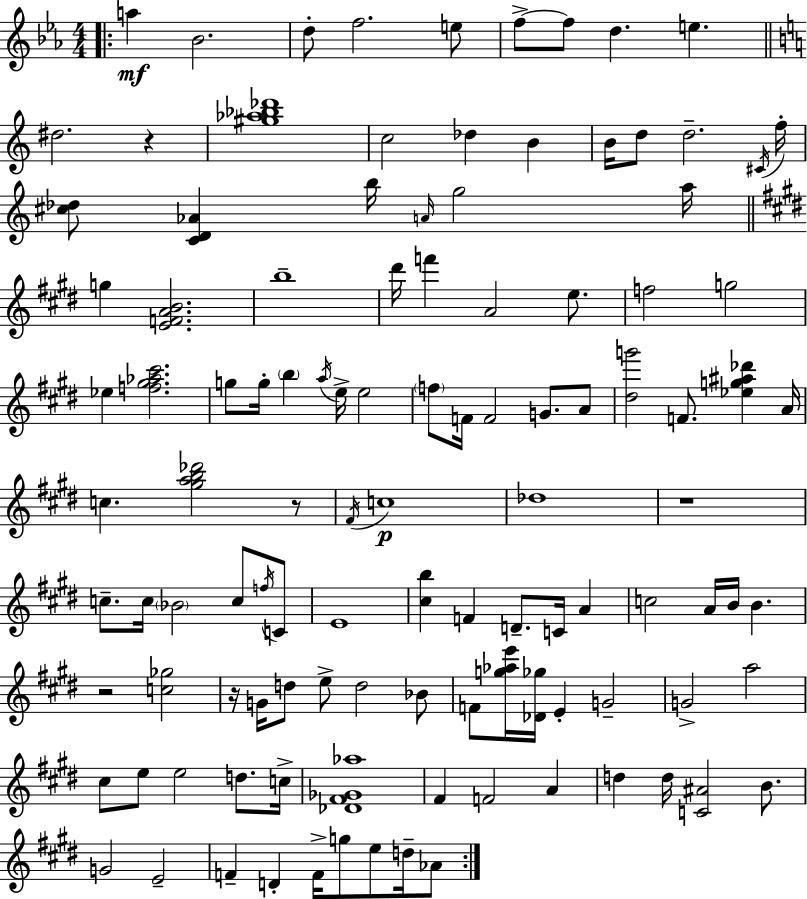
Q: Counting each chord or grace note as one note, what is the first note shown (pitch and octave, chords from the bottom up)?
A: A5